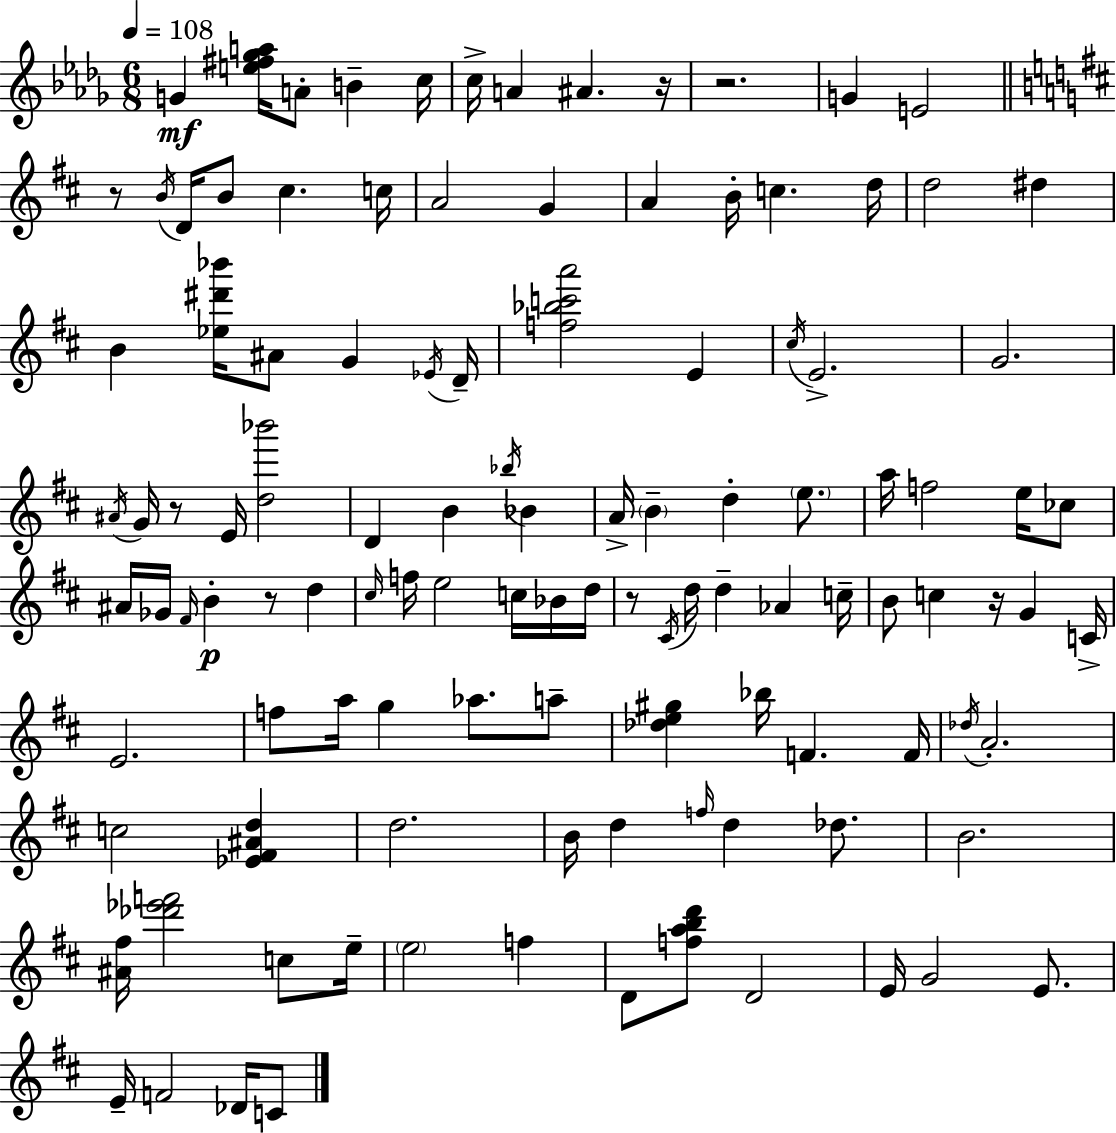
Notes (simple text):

G4/q [E5,F#5,Gb5,A5]/s A4/e B4/q C5/s C5/s A4/q A#4/q. R/s R/h. G4/q E4/h R/e {B4/s} D4/s B4/e C#5/q. C5/s A4/h G4/q A4/q B4/s C5/q. D5/s D5/h D#5/q B4/q [Eb5,D#6,Bb6]/s A#4/e G4/q {Eb4/s} D4/s [F5,Bb5,C6,A6]/h E4/q {C#5/s} E4/h. G4/h. {A#4/s} G4/s R/e E4/s [D5,Bb6]/h D4/q B4/q {Bb5/s} Bb4/q A4/s B4/q D5/q E5/e. A5/s F5/h E5/s Cb5/e A#4/s Gb4/s {F#4/s} B4/q R/e D5/q {C#5/s} F5/s E5/h C5/s Bb4/s D5/s R/e {C#4/s} D5/s D5/q Ab4/q C5/s B4/e C5/q R/s G4/q C4/s E4/h. F5/e A5/s G5/q Ab5/e. A5/e [Db5,E5,G#5]/q Bb5/s F4/q. F4/s {Db5/s} A4/h. C5/h [Eb4,F#4,A#4,D5]/q D5/h. B4/s D5/q {F5/s} D5/q Db5/e. B4/h. [A#4,F#5]/s [Db6,Eb6,F6]/h C5/e E5/s E5/h F5/q D4/e [F5,A5,B5,D6]/e D4/h E4/s G4/h E4/e. E4/s F4/h Db4/s C4/e